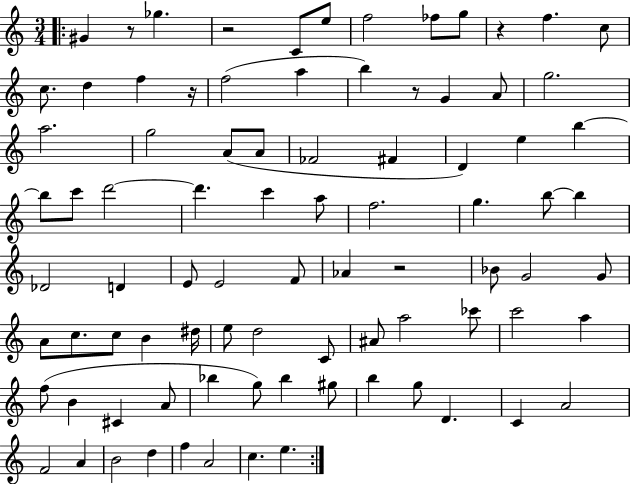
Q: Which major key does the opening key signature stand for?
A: C major